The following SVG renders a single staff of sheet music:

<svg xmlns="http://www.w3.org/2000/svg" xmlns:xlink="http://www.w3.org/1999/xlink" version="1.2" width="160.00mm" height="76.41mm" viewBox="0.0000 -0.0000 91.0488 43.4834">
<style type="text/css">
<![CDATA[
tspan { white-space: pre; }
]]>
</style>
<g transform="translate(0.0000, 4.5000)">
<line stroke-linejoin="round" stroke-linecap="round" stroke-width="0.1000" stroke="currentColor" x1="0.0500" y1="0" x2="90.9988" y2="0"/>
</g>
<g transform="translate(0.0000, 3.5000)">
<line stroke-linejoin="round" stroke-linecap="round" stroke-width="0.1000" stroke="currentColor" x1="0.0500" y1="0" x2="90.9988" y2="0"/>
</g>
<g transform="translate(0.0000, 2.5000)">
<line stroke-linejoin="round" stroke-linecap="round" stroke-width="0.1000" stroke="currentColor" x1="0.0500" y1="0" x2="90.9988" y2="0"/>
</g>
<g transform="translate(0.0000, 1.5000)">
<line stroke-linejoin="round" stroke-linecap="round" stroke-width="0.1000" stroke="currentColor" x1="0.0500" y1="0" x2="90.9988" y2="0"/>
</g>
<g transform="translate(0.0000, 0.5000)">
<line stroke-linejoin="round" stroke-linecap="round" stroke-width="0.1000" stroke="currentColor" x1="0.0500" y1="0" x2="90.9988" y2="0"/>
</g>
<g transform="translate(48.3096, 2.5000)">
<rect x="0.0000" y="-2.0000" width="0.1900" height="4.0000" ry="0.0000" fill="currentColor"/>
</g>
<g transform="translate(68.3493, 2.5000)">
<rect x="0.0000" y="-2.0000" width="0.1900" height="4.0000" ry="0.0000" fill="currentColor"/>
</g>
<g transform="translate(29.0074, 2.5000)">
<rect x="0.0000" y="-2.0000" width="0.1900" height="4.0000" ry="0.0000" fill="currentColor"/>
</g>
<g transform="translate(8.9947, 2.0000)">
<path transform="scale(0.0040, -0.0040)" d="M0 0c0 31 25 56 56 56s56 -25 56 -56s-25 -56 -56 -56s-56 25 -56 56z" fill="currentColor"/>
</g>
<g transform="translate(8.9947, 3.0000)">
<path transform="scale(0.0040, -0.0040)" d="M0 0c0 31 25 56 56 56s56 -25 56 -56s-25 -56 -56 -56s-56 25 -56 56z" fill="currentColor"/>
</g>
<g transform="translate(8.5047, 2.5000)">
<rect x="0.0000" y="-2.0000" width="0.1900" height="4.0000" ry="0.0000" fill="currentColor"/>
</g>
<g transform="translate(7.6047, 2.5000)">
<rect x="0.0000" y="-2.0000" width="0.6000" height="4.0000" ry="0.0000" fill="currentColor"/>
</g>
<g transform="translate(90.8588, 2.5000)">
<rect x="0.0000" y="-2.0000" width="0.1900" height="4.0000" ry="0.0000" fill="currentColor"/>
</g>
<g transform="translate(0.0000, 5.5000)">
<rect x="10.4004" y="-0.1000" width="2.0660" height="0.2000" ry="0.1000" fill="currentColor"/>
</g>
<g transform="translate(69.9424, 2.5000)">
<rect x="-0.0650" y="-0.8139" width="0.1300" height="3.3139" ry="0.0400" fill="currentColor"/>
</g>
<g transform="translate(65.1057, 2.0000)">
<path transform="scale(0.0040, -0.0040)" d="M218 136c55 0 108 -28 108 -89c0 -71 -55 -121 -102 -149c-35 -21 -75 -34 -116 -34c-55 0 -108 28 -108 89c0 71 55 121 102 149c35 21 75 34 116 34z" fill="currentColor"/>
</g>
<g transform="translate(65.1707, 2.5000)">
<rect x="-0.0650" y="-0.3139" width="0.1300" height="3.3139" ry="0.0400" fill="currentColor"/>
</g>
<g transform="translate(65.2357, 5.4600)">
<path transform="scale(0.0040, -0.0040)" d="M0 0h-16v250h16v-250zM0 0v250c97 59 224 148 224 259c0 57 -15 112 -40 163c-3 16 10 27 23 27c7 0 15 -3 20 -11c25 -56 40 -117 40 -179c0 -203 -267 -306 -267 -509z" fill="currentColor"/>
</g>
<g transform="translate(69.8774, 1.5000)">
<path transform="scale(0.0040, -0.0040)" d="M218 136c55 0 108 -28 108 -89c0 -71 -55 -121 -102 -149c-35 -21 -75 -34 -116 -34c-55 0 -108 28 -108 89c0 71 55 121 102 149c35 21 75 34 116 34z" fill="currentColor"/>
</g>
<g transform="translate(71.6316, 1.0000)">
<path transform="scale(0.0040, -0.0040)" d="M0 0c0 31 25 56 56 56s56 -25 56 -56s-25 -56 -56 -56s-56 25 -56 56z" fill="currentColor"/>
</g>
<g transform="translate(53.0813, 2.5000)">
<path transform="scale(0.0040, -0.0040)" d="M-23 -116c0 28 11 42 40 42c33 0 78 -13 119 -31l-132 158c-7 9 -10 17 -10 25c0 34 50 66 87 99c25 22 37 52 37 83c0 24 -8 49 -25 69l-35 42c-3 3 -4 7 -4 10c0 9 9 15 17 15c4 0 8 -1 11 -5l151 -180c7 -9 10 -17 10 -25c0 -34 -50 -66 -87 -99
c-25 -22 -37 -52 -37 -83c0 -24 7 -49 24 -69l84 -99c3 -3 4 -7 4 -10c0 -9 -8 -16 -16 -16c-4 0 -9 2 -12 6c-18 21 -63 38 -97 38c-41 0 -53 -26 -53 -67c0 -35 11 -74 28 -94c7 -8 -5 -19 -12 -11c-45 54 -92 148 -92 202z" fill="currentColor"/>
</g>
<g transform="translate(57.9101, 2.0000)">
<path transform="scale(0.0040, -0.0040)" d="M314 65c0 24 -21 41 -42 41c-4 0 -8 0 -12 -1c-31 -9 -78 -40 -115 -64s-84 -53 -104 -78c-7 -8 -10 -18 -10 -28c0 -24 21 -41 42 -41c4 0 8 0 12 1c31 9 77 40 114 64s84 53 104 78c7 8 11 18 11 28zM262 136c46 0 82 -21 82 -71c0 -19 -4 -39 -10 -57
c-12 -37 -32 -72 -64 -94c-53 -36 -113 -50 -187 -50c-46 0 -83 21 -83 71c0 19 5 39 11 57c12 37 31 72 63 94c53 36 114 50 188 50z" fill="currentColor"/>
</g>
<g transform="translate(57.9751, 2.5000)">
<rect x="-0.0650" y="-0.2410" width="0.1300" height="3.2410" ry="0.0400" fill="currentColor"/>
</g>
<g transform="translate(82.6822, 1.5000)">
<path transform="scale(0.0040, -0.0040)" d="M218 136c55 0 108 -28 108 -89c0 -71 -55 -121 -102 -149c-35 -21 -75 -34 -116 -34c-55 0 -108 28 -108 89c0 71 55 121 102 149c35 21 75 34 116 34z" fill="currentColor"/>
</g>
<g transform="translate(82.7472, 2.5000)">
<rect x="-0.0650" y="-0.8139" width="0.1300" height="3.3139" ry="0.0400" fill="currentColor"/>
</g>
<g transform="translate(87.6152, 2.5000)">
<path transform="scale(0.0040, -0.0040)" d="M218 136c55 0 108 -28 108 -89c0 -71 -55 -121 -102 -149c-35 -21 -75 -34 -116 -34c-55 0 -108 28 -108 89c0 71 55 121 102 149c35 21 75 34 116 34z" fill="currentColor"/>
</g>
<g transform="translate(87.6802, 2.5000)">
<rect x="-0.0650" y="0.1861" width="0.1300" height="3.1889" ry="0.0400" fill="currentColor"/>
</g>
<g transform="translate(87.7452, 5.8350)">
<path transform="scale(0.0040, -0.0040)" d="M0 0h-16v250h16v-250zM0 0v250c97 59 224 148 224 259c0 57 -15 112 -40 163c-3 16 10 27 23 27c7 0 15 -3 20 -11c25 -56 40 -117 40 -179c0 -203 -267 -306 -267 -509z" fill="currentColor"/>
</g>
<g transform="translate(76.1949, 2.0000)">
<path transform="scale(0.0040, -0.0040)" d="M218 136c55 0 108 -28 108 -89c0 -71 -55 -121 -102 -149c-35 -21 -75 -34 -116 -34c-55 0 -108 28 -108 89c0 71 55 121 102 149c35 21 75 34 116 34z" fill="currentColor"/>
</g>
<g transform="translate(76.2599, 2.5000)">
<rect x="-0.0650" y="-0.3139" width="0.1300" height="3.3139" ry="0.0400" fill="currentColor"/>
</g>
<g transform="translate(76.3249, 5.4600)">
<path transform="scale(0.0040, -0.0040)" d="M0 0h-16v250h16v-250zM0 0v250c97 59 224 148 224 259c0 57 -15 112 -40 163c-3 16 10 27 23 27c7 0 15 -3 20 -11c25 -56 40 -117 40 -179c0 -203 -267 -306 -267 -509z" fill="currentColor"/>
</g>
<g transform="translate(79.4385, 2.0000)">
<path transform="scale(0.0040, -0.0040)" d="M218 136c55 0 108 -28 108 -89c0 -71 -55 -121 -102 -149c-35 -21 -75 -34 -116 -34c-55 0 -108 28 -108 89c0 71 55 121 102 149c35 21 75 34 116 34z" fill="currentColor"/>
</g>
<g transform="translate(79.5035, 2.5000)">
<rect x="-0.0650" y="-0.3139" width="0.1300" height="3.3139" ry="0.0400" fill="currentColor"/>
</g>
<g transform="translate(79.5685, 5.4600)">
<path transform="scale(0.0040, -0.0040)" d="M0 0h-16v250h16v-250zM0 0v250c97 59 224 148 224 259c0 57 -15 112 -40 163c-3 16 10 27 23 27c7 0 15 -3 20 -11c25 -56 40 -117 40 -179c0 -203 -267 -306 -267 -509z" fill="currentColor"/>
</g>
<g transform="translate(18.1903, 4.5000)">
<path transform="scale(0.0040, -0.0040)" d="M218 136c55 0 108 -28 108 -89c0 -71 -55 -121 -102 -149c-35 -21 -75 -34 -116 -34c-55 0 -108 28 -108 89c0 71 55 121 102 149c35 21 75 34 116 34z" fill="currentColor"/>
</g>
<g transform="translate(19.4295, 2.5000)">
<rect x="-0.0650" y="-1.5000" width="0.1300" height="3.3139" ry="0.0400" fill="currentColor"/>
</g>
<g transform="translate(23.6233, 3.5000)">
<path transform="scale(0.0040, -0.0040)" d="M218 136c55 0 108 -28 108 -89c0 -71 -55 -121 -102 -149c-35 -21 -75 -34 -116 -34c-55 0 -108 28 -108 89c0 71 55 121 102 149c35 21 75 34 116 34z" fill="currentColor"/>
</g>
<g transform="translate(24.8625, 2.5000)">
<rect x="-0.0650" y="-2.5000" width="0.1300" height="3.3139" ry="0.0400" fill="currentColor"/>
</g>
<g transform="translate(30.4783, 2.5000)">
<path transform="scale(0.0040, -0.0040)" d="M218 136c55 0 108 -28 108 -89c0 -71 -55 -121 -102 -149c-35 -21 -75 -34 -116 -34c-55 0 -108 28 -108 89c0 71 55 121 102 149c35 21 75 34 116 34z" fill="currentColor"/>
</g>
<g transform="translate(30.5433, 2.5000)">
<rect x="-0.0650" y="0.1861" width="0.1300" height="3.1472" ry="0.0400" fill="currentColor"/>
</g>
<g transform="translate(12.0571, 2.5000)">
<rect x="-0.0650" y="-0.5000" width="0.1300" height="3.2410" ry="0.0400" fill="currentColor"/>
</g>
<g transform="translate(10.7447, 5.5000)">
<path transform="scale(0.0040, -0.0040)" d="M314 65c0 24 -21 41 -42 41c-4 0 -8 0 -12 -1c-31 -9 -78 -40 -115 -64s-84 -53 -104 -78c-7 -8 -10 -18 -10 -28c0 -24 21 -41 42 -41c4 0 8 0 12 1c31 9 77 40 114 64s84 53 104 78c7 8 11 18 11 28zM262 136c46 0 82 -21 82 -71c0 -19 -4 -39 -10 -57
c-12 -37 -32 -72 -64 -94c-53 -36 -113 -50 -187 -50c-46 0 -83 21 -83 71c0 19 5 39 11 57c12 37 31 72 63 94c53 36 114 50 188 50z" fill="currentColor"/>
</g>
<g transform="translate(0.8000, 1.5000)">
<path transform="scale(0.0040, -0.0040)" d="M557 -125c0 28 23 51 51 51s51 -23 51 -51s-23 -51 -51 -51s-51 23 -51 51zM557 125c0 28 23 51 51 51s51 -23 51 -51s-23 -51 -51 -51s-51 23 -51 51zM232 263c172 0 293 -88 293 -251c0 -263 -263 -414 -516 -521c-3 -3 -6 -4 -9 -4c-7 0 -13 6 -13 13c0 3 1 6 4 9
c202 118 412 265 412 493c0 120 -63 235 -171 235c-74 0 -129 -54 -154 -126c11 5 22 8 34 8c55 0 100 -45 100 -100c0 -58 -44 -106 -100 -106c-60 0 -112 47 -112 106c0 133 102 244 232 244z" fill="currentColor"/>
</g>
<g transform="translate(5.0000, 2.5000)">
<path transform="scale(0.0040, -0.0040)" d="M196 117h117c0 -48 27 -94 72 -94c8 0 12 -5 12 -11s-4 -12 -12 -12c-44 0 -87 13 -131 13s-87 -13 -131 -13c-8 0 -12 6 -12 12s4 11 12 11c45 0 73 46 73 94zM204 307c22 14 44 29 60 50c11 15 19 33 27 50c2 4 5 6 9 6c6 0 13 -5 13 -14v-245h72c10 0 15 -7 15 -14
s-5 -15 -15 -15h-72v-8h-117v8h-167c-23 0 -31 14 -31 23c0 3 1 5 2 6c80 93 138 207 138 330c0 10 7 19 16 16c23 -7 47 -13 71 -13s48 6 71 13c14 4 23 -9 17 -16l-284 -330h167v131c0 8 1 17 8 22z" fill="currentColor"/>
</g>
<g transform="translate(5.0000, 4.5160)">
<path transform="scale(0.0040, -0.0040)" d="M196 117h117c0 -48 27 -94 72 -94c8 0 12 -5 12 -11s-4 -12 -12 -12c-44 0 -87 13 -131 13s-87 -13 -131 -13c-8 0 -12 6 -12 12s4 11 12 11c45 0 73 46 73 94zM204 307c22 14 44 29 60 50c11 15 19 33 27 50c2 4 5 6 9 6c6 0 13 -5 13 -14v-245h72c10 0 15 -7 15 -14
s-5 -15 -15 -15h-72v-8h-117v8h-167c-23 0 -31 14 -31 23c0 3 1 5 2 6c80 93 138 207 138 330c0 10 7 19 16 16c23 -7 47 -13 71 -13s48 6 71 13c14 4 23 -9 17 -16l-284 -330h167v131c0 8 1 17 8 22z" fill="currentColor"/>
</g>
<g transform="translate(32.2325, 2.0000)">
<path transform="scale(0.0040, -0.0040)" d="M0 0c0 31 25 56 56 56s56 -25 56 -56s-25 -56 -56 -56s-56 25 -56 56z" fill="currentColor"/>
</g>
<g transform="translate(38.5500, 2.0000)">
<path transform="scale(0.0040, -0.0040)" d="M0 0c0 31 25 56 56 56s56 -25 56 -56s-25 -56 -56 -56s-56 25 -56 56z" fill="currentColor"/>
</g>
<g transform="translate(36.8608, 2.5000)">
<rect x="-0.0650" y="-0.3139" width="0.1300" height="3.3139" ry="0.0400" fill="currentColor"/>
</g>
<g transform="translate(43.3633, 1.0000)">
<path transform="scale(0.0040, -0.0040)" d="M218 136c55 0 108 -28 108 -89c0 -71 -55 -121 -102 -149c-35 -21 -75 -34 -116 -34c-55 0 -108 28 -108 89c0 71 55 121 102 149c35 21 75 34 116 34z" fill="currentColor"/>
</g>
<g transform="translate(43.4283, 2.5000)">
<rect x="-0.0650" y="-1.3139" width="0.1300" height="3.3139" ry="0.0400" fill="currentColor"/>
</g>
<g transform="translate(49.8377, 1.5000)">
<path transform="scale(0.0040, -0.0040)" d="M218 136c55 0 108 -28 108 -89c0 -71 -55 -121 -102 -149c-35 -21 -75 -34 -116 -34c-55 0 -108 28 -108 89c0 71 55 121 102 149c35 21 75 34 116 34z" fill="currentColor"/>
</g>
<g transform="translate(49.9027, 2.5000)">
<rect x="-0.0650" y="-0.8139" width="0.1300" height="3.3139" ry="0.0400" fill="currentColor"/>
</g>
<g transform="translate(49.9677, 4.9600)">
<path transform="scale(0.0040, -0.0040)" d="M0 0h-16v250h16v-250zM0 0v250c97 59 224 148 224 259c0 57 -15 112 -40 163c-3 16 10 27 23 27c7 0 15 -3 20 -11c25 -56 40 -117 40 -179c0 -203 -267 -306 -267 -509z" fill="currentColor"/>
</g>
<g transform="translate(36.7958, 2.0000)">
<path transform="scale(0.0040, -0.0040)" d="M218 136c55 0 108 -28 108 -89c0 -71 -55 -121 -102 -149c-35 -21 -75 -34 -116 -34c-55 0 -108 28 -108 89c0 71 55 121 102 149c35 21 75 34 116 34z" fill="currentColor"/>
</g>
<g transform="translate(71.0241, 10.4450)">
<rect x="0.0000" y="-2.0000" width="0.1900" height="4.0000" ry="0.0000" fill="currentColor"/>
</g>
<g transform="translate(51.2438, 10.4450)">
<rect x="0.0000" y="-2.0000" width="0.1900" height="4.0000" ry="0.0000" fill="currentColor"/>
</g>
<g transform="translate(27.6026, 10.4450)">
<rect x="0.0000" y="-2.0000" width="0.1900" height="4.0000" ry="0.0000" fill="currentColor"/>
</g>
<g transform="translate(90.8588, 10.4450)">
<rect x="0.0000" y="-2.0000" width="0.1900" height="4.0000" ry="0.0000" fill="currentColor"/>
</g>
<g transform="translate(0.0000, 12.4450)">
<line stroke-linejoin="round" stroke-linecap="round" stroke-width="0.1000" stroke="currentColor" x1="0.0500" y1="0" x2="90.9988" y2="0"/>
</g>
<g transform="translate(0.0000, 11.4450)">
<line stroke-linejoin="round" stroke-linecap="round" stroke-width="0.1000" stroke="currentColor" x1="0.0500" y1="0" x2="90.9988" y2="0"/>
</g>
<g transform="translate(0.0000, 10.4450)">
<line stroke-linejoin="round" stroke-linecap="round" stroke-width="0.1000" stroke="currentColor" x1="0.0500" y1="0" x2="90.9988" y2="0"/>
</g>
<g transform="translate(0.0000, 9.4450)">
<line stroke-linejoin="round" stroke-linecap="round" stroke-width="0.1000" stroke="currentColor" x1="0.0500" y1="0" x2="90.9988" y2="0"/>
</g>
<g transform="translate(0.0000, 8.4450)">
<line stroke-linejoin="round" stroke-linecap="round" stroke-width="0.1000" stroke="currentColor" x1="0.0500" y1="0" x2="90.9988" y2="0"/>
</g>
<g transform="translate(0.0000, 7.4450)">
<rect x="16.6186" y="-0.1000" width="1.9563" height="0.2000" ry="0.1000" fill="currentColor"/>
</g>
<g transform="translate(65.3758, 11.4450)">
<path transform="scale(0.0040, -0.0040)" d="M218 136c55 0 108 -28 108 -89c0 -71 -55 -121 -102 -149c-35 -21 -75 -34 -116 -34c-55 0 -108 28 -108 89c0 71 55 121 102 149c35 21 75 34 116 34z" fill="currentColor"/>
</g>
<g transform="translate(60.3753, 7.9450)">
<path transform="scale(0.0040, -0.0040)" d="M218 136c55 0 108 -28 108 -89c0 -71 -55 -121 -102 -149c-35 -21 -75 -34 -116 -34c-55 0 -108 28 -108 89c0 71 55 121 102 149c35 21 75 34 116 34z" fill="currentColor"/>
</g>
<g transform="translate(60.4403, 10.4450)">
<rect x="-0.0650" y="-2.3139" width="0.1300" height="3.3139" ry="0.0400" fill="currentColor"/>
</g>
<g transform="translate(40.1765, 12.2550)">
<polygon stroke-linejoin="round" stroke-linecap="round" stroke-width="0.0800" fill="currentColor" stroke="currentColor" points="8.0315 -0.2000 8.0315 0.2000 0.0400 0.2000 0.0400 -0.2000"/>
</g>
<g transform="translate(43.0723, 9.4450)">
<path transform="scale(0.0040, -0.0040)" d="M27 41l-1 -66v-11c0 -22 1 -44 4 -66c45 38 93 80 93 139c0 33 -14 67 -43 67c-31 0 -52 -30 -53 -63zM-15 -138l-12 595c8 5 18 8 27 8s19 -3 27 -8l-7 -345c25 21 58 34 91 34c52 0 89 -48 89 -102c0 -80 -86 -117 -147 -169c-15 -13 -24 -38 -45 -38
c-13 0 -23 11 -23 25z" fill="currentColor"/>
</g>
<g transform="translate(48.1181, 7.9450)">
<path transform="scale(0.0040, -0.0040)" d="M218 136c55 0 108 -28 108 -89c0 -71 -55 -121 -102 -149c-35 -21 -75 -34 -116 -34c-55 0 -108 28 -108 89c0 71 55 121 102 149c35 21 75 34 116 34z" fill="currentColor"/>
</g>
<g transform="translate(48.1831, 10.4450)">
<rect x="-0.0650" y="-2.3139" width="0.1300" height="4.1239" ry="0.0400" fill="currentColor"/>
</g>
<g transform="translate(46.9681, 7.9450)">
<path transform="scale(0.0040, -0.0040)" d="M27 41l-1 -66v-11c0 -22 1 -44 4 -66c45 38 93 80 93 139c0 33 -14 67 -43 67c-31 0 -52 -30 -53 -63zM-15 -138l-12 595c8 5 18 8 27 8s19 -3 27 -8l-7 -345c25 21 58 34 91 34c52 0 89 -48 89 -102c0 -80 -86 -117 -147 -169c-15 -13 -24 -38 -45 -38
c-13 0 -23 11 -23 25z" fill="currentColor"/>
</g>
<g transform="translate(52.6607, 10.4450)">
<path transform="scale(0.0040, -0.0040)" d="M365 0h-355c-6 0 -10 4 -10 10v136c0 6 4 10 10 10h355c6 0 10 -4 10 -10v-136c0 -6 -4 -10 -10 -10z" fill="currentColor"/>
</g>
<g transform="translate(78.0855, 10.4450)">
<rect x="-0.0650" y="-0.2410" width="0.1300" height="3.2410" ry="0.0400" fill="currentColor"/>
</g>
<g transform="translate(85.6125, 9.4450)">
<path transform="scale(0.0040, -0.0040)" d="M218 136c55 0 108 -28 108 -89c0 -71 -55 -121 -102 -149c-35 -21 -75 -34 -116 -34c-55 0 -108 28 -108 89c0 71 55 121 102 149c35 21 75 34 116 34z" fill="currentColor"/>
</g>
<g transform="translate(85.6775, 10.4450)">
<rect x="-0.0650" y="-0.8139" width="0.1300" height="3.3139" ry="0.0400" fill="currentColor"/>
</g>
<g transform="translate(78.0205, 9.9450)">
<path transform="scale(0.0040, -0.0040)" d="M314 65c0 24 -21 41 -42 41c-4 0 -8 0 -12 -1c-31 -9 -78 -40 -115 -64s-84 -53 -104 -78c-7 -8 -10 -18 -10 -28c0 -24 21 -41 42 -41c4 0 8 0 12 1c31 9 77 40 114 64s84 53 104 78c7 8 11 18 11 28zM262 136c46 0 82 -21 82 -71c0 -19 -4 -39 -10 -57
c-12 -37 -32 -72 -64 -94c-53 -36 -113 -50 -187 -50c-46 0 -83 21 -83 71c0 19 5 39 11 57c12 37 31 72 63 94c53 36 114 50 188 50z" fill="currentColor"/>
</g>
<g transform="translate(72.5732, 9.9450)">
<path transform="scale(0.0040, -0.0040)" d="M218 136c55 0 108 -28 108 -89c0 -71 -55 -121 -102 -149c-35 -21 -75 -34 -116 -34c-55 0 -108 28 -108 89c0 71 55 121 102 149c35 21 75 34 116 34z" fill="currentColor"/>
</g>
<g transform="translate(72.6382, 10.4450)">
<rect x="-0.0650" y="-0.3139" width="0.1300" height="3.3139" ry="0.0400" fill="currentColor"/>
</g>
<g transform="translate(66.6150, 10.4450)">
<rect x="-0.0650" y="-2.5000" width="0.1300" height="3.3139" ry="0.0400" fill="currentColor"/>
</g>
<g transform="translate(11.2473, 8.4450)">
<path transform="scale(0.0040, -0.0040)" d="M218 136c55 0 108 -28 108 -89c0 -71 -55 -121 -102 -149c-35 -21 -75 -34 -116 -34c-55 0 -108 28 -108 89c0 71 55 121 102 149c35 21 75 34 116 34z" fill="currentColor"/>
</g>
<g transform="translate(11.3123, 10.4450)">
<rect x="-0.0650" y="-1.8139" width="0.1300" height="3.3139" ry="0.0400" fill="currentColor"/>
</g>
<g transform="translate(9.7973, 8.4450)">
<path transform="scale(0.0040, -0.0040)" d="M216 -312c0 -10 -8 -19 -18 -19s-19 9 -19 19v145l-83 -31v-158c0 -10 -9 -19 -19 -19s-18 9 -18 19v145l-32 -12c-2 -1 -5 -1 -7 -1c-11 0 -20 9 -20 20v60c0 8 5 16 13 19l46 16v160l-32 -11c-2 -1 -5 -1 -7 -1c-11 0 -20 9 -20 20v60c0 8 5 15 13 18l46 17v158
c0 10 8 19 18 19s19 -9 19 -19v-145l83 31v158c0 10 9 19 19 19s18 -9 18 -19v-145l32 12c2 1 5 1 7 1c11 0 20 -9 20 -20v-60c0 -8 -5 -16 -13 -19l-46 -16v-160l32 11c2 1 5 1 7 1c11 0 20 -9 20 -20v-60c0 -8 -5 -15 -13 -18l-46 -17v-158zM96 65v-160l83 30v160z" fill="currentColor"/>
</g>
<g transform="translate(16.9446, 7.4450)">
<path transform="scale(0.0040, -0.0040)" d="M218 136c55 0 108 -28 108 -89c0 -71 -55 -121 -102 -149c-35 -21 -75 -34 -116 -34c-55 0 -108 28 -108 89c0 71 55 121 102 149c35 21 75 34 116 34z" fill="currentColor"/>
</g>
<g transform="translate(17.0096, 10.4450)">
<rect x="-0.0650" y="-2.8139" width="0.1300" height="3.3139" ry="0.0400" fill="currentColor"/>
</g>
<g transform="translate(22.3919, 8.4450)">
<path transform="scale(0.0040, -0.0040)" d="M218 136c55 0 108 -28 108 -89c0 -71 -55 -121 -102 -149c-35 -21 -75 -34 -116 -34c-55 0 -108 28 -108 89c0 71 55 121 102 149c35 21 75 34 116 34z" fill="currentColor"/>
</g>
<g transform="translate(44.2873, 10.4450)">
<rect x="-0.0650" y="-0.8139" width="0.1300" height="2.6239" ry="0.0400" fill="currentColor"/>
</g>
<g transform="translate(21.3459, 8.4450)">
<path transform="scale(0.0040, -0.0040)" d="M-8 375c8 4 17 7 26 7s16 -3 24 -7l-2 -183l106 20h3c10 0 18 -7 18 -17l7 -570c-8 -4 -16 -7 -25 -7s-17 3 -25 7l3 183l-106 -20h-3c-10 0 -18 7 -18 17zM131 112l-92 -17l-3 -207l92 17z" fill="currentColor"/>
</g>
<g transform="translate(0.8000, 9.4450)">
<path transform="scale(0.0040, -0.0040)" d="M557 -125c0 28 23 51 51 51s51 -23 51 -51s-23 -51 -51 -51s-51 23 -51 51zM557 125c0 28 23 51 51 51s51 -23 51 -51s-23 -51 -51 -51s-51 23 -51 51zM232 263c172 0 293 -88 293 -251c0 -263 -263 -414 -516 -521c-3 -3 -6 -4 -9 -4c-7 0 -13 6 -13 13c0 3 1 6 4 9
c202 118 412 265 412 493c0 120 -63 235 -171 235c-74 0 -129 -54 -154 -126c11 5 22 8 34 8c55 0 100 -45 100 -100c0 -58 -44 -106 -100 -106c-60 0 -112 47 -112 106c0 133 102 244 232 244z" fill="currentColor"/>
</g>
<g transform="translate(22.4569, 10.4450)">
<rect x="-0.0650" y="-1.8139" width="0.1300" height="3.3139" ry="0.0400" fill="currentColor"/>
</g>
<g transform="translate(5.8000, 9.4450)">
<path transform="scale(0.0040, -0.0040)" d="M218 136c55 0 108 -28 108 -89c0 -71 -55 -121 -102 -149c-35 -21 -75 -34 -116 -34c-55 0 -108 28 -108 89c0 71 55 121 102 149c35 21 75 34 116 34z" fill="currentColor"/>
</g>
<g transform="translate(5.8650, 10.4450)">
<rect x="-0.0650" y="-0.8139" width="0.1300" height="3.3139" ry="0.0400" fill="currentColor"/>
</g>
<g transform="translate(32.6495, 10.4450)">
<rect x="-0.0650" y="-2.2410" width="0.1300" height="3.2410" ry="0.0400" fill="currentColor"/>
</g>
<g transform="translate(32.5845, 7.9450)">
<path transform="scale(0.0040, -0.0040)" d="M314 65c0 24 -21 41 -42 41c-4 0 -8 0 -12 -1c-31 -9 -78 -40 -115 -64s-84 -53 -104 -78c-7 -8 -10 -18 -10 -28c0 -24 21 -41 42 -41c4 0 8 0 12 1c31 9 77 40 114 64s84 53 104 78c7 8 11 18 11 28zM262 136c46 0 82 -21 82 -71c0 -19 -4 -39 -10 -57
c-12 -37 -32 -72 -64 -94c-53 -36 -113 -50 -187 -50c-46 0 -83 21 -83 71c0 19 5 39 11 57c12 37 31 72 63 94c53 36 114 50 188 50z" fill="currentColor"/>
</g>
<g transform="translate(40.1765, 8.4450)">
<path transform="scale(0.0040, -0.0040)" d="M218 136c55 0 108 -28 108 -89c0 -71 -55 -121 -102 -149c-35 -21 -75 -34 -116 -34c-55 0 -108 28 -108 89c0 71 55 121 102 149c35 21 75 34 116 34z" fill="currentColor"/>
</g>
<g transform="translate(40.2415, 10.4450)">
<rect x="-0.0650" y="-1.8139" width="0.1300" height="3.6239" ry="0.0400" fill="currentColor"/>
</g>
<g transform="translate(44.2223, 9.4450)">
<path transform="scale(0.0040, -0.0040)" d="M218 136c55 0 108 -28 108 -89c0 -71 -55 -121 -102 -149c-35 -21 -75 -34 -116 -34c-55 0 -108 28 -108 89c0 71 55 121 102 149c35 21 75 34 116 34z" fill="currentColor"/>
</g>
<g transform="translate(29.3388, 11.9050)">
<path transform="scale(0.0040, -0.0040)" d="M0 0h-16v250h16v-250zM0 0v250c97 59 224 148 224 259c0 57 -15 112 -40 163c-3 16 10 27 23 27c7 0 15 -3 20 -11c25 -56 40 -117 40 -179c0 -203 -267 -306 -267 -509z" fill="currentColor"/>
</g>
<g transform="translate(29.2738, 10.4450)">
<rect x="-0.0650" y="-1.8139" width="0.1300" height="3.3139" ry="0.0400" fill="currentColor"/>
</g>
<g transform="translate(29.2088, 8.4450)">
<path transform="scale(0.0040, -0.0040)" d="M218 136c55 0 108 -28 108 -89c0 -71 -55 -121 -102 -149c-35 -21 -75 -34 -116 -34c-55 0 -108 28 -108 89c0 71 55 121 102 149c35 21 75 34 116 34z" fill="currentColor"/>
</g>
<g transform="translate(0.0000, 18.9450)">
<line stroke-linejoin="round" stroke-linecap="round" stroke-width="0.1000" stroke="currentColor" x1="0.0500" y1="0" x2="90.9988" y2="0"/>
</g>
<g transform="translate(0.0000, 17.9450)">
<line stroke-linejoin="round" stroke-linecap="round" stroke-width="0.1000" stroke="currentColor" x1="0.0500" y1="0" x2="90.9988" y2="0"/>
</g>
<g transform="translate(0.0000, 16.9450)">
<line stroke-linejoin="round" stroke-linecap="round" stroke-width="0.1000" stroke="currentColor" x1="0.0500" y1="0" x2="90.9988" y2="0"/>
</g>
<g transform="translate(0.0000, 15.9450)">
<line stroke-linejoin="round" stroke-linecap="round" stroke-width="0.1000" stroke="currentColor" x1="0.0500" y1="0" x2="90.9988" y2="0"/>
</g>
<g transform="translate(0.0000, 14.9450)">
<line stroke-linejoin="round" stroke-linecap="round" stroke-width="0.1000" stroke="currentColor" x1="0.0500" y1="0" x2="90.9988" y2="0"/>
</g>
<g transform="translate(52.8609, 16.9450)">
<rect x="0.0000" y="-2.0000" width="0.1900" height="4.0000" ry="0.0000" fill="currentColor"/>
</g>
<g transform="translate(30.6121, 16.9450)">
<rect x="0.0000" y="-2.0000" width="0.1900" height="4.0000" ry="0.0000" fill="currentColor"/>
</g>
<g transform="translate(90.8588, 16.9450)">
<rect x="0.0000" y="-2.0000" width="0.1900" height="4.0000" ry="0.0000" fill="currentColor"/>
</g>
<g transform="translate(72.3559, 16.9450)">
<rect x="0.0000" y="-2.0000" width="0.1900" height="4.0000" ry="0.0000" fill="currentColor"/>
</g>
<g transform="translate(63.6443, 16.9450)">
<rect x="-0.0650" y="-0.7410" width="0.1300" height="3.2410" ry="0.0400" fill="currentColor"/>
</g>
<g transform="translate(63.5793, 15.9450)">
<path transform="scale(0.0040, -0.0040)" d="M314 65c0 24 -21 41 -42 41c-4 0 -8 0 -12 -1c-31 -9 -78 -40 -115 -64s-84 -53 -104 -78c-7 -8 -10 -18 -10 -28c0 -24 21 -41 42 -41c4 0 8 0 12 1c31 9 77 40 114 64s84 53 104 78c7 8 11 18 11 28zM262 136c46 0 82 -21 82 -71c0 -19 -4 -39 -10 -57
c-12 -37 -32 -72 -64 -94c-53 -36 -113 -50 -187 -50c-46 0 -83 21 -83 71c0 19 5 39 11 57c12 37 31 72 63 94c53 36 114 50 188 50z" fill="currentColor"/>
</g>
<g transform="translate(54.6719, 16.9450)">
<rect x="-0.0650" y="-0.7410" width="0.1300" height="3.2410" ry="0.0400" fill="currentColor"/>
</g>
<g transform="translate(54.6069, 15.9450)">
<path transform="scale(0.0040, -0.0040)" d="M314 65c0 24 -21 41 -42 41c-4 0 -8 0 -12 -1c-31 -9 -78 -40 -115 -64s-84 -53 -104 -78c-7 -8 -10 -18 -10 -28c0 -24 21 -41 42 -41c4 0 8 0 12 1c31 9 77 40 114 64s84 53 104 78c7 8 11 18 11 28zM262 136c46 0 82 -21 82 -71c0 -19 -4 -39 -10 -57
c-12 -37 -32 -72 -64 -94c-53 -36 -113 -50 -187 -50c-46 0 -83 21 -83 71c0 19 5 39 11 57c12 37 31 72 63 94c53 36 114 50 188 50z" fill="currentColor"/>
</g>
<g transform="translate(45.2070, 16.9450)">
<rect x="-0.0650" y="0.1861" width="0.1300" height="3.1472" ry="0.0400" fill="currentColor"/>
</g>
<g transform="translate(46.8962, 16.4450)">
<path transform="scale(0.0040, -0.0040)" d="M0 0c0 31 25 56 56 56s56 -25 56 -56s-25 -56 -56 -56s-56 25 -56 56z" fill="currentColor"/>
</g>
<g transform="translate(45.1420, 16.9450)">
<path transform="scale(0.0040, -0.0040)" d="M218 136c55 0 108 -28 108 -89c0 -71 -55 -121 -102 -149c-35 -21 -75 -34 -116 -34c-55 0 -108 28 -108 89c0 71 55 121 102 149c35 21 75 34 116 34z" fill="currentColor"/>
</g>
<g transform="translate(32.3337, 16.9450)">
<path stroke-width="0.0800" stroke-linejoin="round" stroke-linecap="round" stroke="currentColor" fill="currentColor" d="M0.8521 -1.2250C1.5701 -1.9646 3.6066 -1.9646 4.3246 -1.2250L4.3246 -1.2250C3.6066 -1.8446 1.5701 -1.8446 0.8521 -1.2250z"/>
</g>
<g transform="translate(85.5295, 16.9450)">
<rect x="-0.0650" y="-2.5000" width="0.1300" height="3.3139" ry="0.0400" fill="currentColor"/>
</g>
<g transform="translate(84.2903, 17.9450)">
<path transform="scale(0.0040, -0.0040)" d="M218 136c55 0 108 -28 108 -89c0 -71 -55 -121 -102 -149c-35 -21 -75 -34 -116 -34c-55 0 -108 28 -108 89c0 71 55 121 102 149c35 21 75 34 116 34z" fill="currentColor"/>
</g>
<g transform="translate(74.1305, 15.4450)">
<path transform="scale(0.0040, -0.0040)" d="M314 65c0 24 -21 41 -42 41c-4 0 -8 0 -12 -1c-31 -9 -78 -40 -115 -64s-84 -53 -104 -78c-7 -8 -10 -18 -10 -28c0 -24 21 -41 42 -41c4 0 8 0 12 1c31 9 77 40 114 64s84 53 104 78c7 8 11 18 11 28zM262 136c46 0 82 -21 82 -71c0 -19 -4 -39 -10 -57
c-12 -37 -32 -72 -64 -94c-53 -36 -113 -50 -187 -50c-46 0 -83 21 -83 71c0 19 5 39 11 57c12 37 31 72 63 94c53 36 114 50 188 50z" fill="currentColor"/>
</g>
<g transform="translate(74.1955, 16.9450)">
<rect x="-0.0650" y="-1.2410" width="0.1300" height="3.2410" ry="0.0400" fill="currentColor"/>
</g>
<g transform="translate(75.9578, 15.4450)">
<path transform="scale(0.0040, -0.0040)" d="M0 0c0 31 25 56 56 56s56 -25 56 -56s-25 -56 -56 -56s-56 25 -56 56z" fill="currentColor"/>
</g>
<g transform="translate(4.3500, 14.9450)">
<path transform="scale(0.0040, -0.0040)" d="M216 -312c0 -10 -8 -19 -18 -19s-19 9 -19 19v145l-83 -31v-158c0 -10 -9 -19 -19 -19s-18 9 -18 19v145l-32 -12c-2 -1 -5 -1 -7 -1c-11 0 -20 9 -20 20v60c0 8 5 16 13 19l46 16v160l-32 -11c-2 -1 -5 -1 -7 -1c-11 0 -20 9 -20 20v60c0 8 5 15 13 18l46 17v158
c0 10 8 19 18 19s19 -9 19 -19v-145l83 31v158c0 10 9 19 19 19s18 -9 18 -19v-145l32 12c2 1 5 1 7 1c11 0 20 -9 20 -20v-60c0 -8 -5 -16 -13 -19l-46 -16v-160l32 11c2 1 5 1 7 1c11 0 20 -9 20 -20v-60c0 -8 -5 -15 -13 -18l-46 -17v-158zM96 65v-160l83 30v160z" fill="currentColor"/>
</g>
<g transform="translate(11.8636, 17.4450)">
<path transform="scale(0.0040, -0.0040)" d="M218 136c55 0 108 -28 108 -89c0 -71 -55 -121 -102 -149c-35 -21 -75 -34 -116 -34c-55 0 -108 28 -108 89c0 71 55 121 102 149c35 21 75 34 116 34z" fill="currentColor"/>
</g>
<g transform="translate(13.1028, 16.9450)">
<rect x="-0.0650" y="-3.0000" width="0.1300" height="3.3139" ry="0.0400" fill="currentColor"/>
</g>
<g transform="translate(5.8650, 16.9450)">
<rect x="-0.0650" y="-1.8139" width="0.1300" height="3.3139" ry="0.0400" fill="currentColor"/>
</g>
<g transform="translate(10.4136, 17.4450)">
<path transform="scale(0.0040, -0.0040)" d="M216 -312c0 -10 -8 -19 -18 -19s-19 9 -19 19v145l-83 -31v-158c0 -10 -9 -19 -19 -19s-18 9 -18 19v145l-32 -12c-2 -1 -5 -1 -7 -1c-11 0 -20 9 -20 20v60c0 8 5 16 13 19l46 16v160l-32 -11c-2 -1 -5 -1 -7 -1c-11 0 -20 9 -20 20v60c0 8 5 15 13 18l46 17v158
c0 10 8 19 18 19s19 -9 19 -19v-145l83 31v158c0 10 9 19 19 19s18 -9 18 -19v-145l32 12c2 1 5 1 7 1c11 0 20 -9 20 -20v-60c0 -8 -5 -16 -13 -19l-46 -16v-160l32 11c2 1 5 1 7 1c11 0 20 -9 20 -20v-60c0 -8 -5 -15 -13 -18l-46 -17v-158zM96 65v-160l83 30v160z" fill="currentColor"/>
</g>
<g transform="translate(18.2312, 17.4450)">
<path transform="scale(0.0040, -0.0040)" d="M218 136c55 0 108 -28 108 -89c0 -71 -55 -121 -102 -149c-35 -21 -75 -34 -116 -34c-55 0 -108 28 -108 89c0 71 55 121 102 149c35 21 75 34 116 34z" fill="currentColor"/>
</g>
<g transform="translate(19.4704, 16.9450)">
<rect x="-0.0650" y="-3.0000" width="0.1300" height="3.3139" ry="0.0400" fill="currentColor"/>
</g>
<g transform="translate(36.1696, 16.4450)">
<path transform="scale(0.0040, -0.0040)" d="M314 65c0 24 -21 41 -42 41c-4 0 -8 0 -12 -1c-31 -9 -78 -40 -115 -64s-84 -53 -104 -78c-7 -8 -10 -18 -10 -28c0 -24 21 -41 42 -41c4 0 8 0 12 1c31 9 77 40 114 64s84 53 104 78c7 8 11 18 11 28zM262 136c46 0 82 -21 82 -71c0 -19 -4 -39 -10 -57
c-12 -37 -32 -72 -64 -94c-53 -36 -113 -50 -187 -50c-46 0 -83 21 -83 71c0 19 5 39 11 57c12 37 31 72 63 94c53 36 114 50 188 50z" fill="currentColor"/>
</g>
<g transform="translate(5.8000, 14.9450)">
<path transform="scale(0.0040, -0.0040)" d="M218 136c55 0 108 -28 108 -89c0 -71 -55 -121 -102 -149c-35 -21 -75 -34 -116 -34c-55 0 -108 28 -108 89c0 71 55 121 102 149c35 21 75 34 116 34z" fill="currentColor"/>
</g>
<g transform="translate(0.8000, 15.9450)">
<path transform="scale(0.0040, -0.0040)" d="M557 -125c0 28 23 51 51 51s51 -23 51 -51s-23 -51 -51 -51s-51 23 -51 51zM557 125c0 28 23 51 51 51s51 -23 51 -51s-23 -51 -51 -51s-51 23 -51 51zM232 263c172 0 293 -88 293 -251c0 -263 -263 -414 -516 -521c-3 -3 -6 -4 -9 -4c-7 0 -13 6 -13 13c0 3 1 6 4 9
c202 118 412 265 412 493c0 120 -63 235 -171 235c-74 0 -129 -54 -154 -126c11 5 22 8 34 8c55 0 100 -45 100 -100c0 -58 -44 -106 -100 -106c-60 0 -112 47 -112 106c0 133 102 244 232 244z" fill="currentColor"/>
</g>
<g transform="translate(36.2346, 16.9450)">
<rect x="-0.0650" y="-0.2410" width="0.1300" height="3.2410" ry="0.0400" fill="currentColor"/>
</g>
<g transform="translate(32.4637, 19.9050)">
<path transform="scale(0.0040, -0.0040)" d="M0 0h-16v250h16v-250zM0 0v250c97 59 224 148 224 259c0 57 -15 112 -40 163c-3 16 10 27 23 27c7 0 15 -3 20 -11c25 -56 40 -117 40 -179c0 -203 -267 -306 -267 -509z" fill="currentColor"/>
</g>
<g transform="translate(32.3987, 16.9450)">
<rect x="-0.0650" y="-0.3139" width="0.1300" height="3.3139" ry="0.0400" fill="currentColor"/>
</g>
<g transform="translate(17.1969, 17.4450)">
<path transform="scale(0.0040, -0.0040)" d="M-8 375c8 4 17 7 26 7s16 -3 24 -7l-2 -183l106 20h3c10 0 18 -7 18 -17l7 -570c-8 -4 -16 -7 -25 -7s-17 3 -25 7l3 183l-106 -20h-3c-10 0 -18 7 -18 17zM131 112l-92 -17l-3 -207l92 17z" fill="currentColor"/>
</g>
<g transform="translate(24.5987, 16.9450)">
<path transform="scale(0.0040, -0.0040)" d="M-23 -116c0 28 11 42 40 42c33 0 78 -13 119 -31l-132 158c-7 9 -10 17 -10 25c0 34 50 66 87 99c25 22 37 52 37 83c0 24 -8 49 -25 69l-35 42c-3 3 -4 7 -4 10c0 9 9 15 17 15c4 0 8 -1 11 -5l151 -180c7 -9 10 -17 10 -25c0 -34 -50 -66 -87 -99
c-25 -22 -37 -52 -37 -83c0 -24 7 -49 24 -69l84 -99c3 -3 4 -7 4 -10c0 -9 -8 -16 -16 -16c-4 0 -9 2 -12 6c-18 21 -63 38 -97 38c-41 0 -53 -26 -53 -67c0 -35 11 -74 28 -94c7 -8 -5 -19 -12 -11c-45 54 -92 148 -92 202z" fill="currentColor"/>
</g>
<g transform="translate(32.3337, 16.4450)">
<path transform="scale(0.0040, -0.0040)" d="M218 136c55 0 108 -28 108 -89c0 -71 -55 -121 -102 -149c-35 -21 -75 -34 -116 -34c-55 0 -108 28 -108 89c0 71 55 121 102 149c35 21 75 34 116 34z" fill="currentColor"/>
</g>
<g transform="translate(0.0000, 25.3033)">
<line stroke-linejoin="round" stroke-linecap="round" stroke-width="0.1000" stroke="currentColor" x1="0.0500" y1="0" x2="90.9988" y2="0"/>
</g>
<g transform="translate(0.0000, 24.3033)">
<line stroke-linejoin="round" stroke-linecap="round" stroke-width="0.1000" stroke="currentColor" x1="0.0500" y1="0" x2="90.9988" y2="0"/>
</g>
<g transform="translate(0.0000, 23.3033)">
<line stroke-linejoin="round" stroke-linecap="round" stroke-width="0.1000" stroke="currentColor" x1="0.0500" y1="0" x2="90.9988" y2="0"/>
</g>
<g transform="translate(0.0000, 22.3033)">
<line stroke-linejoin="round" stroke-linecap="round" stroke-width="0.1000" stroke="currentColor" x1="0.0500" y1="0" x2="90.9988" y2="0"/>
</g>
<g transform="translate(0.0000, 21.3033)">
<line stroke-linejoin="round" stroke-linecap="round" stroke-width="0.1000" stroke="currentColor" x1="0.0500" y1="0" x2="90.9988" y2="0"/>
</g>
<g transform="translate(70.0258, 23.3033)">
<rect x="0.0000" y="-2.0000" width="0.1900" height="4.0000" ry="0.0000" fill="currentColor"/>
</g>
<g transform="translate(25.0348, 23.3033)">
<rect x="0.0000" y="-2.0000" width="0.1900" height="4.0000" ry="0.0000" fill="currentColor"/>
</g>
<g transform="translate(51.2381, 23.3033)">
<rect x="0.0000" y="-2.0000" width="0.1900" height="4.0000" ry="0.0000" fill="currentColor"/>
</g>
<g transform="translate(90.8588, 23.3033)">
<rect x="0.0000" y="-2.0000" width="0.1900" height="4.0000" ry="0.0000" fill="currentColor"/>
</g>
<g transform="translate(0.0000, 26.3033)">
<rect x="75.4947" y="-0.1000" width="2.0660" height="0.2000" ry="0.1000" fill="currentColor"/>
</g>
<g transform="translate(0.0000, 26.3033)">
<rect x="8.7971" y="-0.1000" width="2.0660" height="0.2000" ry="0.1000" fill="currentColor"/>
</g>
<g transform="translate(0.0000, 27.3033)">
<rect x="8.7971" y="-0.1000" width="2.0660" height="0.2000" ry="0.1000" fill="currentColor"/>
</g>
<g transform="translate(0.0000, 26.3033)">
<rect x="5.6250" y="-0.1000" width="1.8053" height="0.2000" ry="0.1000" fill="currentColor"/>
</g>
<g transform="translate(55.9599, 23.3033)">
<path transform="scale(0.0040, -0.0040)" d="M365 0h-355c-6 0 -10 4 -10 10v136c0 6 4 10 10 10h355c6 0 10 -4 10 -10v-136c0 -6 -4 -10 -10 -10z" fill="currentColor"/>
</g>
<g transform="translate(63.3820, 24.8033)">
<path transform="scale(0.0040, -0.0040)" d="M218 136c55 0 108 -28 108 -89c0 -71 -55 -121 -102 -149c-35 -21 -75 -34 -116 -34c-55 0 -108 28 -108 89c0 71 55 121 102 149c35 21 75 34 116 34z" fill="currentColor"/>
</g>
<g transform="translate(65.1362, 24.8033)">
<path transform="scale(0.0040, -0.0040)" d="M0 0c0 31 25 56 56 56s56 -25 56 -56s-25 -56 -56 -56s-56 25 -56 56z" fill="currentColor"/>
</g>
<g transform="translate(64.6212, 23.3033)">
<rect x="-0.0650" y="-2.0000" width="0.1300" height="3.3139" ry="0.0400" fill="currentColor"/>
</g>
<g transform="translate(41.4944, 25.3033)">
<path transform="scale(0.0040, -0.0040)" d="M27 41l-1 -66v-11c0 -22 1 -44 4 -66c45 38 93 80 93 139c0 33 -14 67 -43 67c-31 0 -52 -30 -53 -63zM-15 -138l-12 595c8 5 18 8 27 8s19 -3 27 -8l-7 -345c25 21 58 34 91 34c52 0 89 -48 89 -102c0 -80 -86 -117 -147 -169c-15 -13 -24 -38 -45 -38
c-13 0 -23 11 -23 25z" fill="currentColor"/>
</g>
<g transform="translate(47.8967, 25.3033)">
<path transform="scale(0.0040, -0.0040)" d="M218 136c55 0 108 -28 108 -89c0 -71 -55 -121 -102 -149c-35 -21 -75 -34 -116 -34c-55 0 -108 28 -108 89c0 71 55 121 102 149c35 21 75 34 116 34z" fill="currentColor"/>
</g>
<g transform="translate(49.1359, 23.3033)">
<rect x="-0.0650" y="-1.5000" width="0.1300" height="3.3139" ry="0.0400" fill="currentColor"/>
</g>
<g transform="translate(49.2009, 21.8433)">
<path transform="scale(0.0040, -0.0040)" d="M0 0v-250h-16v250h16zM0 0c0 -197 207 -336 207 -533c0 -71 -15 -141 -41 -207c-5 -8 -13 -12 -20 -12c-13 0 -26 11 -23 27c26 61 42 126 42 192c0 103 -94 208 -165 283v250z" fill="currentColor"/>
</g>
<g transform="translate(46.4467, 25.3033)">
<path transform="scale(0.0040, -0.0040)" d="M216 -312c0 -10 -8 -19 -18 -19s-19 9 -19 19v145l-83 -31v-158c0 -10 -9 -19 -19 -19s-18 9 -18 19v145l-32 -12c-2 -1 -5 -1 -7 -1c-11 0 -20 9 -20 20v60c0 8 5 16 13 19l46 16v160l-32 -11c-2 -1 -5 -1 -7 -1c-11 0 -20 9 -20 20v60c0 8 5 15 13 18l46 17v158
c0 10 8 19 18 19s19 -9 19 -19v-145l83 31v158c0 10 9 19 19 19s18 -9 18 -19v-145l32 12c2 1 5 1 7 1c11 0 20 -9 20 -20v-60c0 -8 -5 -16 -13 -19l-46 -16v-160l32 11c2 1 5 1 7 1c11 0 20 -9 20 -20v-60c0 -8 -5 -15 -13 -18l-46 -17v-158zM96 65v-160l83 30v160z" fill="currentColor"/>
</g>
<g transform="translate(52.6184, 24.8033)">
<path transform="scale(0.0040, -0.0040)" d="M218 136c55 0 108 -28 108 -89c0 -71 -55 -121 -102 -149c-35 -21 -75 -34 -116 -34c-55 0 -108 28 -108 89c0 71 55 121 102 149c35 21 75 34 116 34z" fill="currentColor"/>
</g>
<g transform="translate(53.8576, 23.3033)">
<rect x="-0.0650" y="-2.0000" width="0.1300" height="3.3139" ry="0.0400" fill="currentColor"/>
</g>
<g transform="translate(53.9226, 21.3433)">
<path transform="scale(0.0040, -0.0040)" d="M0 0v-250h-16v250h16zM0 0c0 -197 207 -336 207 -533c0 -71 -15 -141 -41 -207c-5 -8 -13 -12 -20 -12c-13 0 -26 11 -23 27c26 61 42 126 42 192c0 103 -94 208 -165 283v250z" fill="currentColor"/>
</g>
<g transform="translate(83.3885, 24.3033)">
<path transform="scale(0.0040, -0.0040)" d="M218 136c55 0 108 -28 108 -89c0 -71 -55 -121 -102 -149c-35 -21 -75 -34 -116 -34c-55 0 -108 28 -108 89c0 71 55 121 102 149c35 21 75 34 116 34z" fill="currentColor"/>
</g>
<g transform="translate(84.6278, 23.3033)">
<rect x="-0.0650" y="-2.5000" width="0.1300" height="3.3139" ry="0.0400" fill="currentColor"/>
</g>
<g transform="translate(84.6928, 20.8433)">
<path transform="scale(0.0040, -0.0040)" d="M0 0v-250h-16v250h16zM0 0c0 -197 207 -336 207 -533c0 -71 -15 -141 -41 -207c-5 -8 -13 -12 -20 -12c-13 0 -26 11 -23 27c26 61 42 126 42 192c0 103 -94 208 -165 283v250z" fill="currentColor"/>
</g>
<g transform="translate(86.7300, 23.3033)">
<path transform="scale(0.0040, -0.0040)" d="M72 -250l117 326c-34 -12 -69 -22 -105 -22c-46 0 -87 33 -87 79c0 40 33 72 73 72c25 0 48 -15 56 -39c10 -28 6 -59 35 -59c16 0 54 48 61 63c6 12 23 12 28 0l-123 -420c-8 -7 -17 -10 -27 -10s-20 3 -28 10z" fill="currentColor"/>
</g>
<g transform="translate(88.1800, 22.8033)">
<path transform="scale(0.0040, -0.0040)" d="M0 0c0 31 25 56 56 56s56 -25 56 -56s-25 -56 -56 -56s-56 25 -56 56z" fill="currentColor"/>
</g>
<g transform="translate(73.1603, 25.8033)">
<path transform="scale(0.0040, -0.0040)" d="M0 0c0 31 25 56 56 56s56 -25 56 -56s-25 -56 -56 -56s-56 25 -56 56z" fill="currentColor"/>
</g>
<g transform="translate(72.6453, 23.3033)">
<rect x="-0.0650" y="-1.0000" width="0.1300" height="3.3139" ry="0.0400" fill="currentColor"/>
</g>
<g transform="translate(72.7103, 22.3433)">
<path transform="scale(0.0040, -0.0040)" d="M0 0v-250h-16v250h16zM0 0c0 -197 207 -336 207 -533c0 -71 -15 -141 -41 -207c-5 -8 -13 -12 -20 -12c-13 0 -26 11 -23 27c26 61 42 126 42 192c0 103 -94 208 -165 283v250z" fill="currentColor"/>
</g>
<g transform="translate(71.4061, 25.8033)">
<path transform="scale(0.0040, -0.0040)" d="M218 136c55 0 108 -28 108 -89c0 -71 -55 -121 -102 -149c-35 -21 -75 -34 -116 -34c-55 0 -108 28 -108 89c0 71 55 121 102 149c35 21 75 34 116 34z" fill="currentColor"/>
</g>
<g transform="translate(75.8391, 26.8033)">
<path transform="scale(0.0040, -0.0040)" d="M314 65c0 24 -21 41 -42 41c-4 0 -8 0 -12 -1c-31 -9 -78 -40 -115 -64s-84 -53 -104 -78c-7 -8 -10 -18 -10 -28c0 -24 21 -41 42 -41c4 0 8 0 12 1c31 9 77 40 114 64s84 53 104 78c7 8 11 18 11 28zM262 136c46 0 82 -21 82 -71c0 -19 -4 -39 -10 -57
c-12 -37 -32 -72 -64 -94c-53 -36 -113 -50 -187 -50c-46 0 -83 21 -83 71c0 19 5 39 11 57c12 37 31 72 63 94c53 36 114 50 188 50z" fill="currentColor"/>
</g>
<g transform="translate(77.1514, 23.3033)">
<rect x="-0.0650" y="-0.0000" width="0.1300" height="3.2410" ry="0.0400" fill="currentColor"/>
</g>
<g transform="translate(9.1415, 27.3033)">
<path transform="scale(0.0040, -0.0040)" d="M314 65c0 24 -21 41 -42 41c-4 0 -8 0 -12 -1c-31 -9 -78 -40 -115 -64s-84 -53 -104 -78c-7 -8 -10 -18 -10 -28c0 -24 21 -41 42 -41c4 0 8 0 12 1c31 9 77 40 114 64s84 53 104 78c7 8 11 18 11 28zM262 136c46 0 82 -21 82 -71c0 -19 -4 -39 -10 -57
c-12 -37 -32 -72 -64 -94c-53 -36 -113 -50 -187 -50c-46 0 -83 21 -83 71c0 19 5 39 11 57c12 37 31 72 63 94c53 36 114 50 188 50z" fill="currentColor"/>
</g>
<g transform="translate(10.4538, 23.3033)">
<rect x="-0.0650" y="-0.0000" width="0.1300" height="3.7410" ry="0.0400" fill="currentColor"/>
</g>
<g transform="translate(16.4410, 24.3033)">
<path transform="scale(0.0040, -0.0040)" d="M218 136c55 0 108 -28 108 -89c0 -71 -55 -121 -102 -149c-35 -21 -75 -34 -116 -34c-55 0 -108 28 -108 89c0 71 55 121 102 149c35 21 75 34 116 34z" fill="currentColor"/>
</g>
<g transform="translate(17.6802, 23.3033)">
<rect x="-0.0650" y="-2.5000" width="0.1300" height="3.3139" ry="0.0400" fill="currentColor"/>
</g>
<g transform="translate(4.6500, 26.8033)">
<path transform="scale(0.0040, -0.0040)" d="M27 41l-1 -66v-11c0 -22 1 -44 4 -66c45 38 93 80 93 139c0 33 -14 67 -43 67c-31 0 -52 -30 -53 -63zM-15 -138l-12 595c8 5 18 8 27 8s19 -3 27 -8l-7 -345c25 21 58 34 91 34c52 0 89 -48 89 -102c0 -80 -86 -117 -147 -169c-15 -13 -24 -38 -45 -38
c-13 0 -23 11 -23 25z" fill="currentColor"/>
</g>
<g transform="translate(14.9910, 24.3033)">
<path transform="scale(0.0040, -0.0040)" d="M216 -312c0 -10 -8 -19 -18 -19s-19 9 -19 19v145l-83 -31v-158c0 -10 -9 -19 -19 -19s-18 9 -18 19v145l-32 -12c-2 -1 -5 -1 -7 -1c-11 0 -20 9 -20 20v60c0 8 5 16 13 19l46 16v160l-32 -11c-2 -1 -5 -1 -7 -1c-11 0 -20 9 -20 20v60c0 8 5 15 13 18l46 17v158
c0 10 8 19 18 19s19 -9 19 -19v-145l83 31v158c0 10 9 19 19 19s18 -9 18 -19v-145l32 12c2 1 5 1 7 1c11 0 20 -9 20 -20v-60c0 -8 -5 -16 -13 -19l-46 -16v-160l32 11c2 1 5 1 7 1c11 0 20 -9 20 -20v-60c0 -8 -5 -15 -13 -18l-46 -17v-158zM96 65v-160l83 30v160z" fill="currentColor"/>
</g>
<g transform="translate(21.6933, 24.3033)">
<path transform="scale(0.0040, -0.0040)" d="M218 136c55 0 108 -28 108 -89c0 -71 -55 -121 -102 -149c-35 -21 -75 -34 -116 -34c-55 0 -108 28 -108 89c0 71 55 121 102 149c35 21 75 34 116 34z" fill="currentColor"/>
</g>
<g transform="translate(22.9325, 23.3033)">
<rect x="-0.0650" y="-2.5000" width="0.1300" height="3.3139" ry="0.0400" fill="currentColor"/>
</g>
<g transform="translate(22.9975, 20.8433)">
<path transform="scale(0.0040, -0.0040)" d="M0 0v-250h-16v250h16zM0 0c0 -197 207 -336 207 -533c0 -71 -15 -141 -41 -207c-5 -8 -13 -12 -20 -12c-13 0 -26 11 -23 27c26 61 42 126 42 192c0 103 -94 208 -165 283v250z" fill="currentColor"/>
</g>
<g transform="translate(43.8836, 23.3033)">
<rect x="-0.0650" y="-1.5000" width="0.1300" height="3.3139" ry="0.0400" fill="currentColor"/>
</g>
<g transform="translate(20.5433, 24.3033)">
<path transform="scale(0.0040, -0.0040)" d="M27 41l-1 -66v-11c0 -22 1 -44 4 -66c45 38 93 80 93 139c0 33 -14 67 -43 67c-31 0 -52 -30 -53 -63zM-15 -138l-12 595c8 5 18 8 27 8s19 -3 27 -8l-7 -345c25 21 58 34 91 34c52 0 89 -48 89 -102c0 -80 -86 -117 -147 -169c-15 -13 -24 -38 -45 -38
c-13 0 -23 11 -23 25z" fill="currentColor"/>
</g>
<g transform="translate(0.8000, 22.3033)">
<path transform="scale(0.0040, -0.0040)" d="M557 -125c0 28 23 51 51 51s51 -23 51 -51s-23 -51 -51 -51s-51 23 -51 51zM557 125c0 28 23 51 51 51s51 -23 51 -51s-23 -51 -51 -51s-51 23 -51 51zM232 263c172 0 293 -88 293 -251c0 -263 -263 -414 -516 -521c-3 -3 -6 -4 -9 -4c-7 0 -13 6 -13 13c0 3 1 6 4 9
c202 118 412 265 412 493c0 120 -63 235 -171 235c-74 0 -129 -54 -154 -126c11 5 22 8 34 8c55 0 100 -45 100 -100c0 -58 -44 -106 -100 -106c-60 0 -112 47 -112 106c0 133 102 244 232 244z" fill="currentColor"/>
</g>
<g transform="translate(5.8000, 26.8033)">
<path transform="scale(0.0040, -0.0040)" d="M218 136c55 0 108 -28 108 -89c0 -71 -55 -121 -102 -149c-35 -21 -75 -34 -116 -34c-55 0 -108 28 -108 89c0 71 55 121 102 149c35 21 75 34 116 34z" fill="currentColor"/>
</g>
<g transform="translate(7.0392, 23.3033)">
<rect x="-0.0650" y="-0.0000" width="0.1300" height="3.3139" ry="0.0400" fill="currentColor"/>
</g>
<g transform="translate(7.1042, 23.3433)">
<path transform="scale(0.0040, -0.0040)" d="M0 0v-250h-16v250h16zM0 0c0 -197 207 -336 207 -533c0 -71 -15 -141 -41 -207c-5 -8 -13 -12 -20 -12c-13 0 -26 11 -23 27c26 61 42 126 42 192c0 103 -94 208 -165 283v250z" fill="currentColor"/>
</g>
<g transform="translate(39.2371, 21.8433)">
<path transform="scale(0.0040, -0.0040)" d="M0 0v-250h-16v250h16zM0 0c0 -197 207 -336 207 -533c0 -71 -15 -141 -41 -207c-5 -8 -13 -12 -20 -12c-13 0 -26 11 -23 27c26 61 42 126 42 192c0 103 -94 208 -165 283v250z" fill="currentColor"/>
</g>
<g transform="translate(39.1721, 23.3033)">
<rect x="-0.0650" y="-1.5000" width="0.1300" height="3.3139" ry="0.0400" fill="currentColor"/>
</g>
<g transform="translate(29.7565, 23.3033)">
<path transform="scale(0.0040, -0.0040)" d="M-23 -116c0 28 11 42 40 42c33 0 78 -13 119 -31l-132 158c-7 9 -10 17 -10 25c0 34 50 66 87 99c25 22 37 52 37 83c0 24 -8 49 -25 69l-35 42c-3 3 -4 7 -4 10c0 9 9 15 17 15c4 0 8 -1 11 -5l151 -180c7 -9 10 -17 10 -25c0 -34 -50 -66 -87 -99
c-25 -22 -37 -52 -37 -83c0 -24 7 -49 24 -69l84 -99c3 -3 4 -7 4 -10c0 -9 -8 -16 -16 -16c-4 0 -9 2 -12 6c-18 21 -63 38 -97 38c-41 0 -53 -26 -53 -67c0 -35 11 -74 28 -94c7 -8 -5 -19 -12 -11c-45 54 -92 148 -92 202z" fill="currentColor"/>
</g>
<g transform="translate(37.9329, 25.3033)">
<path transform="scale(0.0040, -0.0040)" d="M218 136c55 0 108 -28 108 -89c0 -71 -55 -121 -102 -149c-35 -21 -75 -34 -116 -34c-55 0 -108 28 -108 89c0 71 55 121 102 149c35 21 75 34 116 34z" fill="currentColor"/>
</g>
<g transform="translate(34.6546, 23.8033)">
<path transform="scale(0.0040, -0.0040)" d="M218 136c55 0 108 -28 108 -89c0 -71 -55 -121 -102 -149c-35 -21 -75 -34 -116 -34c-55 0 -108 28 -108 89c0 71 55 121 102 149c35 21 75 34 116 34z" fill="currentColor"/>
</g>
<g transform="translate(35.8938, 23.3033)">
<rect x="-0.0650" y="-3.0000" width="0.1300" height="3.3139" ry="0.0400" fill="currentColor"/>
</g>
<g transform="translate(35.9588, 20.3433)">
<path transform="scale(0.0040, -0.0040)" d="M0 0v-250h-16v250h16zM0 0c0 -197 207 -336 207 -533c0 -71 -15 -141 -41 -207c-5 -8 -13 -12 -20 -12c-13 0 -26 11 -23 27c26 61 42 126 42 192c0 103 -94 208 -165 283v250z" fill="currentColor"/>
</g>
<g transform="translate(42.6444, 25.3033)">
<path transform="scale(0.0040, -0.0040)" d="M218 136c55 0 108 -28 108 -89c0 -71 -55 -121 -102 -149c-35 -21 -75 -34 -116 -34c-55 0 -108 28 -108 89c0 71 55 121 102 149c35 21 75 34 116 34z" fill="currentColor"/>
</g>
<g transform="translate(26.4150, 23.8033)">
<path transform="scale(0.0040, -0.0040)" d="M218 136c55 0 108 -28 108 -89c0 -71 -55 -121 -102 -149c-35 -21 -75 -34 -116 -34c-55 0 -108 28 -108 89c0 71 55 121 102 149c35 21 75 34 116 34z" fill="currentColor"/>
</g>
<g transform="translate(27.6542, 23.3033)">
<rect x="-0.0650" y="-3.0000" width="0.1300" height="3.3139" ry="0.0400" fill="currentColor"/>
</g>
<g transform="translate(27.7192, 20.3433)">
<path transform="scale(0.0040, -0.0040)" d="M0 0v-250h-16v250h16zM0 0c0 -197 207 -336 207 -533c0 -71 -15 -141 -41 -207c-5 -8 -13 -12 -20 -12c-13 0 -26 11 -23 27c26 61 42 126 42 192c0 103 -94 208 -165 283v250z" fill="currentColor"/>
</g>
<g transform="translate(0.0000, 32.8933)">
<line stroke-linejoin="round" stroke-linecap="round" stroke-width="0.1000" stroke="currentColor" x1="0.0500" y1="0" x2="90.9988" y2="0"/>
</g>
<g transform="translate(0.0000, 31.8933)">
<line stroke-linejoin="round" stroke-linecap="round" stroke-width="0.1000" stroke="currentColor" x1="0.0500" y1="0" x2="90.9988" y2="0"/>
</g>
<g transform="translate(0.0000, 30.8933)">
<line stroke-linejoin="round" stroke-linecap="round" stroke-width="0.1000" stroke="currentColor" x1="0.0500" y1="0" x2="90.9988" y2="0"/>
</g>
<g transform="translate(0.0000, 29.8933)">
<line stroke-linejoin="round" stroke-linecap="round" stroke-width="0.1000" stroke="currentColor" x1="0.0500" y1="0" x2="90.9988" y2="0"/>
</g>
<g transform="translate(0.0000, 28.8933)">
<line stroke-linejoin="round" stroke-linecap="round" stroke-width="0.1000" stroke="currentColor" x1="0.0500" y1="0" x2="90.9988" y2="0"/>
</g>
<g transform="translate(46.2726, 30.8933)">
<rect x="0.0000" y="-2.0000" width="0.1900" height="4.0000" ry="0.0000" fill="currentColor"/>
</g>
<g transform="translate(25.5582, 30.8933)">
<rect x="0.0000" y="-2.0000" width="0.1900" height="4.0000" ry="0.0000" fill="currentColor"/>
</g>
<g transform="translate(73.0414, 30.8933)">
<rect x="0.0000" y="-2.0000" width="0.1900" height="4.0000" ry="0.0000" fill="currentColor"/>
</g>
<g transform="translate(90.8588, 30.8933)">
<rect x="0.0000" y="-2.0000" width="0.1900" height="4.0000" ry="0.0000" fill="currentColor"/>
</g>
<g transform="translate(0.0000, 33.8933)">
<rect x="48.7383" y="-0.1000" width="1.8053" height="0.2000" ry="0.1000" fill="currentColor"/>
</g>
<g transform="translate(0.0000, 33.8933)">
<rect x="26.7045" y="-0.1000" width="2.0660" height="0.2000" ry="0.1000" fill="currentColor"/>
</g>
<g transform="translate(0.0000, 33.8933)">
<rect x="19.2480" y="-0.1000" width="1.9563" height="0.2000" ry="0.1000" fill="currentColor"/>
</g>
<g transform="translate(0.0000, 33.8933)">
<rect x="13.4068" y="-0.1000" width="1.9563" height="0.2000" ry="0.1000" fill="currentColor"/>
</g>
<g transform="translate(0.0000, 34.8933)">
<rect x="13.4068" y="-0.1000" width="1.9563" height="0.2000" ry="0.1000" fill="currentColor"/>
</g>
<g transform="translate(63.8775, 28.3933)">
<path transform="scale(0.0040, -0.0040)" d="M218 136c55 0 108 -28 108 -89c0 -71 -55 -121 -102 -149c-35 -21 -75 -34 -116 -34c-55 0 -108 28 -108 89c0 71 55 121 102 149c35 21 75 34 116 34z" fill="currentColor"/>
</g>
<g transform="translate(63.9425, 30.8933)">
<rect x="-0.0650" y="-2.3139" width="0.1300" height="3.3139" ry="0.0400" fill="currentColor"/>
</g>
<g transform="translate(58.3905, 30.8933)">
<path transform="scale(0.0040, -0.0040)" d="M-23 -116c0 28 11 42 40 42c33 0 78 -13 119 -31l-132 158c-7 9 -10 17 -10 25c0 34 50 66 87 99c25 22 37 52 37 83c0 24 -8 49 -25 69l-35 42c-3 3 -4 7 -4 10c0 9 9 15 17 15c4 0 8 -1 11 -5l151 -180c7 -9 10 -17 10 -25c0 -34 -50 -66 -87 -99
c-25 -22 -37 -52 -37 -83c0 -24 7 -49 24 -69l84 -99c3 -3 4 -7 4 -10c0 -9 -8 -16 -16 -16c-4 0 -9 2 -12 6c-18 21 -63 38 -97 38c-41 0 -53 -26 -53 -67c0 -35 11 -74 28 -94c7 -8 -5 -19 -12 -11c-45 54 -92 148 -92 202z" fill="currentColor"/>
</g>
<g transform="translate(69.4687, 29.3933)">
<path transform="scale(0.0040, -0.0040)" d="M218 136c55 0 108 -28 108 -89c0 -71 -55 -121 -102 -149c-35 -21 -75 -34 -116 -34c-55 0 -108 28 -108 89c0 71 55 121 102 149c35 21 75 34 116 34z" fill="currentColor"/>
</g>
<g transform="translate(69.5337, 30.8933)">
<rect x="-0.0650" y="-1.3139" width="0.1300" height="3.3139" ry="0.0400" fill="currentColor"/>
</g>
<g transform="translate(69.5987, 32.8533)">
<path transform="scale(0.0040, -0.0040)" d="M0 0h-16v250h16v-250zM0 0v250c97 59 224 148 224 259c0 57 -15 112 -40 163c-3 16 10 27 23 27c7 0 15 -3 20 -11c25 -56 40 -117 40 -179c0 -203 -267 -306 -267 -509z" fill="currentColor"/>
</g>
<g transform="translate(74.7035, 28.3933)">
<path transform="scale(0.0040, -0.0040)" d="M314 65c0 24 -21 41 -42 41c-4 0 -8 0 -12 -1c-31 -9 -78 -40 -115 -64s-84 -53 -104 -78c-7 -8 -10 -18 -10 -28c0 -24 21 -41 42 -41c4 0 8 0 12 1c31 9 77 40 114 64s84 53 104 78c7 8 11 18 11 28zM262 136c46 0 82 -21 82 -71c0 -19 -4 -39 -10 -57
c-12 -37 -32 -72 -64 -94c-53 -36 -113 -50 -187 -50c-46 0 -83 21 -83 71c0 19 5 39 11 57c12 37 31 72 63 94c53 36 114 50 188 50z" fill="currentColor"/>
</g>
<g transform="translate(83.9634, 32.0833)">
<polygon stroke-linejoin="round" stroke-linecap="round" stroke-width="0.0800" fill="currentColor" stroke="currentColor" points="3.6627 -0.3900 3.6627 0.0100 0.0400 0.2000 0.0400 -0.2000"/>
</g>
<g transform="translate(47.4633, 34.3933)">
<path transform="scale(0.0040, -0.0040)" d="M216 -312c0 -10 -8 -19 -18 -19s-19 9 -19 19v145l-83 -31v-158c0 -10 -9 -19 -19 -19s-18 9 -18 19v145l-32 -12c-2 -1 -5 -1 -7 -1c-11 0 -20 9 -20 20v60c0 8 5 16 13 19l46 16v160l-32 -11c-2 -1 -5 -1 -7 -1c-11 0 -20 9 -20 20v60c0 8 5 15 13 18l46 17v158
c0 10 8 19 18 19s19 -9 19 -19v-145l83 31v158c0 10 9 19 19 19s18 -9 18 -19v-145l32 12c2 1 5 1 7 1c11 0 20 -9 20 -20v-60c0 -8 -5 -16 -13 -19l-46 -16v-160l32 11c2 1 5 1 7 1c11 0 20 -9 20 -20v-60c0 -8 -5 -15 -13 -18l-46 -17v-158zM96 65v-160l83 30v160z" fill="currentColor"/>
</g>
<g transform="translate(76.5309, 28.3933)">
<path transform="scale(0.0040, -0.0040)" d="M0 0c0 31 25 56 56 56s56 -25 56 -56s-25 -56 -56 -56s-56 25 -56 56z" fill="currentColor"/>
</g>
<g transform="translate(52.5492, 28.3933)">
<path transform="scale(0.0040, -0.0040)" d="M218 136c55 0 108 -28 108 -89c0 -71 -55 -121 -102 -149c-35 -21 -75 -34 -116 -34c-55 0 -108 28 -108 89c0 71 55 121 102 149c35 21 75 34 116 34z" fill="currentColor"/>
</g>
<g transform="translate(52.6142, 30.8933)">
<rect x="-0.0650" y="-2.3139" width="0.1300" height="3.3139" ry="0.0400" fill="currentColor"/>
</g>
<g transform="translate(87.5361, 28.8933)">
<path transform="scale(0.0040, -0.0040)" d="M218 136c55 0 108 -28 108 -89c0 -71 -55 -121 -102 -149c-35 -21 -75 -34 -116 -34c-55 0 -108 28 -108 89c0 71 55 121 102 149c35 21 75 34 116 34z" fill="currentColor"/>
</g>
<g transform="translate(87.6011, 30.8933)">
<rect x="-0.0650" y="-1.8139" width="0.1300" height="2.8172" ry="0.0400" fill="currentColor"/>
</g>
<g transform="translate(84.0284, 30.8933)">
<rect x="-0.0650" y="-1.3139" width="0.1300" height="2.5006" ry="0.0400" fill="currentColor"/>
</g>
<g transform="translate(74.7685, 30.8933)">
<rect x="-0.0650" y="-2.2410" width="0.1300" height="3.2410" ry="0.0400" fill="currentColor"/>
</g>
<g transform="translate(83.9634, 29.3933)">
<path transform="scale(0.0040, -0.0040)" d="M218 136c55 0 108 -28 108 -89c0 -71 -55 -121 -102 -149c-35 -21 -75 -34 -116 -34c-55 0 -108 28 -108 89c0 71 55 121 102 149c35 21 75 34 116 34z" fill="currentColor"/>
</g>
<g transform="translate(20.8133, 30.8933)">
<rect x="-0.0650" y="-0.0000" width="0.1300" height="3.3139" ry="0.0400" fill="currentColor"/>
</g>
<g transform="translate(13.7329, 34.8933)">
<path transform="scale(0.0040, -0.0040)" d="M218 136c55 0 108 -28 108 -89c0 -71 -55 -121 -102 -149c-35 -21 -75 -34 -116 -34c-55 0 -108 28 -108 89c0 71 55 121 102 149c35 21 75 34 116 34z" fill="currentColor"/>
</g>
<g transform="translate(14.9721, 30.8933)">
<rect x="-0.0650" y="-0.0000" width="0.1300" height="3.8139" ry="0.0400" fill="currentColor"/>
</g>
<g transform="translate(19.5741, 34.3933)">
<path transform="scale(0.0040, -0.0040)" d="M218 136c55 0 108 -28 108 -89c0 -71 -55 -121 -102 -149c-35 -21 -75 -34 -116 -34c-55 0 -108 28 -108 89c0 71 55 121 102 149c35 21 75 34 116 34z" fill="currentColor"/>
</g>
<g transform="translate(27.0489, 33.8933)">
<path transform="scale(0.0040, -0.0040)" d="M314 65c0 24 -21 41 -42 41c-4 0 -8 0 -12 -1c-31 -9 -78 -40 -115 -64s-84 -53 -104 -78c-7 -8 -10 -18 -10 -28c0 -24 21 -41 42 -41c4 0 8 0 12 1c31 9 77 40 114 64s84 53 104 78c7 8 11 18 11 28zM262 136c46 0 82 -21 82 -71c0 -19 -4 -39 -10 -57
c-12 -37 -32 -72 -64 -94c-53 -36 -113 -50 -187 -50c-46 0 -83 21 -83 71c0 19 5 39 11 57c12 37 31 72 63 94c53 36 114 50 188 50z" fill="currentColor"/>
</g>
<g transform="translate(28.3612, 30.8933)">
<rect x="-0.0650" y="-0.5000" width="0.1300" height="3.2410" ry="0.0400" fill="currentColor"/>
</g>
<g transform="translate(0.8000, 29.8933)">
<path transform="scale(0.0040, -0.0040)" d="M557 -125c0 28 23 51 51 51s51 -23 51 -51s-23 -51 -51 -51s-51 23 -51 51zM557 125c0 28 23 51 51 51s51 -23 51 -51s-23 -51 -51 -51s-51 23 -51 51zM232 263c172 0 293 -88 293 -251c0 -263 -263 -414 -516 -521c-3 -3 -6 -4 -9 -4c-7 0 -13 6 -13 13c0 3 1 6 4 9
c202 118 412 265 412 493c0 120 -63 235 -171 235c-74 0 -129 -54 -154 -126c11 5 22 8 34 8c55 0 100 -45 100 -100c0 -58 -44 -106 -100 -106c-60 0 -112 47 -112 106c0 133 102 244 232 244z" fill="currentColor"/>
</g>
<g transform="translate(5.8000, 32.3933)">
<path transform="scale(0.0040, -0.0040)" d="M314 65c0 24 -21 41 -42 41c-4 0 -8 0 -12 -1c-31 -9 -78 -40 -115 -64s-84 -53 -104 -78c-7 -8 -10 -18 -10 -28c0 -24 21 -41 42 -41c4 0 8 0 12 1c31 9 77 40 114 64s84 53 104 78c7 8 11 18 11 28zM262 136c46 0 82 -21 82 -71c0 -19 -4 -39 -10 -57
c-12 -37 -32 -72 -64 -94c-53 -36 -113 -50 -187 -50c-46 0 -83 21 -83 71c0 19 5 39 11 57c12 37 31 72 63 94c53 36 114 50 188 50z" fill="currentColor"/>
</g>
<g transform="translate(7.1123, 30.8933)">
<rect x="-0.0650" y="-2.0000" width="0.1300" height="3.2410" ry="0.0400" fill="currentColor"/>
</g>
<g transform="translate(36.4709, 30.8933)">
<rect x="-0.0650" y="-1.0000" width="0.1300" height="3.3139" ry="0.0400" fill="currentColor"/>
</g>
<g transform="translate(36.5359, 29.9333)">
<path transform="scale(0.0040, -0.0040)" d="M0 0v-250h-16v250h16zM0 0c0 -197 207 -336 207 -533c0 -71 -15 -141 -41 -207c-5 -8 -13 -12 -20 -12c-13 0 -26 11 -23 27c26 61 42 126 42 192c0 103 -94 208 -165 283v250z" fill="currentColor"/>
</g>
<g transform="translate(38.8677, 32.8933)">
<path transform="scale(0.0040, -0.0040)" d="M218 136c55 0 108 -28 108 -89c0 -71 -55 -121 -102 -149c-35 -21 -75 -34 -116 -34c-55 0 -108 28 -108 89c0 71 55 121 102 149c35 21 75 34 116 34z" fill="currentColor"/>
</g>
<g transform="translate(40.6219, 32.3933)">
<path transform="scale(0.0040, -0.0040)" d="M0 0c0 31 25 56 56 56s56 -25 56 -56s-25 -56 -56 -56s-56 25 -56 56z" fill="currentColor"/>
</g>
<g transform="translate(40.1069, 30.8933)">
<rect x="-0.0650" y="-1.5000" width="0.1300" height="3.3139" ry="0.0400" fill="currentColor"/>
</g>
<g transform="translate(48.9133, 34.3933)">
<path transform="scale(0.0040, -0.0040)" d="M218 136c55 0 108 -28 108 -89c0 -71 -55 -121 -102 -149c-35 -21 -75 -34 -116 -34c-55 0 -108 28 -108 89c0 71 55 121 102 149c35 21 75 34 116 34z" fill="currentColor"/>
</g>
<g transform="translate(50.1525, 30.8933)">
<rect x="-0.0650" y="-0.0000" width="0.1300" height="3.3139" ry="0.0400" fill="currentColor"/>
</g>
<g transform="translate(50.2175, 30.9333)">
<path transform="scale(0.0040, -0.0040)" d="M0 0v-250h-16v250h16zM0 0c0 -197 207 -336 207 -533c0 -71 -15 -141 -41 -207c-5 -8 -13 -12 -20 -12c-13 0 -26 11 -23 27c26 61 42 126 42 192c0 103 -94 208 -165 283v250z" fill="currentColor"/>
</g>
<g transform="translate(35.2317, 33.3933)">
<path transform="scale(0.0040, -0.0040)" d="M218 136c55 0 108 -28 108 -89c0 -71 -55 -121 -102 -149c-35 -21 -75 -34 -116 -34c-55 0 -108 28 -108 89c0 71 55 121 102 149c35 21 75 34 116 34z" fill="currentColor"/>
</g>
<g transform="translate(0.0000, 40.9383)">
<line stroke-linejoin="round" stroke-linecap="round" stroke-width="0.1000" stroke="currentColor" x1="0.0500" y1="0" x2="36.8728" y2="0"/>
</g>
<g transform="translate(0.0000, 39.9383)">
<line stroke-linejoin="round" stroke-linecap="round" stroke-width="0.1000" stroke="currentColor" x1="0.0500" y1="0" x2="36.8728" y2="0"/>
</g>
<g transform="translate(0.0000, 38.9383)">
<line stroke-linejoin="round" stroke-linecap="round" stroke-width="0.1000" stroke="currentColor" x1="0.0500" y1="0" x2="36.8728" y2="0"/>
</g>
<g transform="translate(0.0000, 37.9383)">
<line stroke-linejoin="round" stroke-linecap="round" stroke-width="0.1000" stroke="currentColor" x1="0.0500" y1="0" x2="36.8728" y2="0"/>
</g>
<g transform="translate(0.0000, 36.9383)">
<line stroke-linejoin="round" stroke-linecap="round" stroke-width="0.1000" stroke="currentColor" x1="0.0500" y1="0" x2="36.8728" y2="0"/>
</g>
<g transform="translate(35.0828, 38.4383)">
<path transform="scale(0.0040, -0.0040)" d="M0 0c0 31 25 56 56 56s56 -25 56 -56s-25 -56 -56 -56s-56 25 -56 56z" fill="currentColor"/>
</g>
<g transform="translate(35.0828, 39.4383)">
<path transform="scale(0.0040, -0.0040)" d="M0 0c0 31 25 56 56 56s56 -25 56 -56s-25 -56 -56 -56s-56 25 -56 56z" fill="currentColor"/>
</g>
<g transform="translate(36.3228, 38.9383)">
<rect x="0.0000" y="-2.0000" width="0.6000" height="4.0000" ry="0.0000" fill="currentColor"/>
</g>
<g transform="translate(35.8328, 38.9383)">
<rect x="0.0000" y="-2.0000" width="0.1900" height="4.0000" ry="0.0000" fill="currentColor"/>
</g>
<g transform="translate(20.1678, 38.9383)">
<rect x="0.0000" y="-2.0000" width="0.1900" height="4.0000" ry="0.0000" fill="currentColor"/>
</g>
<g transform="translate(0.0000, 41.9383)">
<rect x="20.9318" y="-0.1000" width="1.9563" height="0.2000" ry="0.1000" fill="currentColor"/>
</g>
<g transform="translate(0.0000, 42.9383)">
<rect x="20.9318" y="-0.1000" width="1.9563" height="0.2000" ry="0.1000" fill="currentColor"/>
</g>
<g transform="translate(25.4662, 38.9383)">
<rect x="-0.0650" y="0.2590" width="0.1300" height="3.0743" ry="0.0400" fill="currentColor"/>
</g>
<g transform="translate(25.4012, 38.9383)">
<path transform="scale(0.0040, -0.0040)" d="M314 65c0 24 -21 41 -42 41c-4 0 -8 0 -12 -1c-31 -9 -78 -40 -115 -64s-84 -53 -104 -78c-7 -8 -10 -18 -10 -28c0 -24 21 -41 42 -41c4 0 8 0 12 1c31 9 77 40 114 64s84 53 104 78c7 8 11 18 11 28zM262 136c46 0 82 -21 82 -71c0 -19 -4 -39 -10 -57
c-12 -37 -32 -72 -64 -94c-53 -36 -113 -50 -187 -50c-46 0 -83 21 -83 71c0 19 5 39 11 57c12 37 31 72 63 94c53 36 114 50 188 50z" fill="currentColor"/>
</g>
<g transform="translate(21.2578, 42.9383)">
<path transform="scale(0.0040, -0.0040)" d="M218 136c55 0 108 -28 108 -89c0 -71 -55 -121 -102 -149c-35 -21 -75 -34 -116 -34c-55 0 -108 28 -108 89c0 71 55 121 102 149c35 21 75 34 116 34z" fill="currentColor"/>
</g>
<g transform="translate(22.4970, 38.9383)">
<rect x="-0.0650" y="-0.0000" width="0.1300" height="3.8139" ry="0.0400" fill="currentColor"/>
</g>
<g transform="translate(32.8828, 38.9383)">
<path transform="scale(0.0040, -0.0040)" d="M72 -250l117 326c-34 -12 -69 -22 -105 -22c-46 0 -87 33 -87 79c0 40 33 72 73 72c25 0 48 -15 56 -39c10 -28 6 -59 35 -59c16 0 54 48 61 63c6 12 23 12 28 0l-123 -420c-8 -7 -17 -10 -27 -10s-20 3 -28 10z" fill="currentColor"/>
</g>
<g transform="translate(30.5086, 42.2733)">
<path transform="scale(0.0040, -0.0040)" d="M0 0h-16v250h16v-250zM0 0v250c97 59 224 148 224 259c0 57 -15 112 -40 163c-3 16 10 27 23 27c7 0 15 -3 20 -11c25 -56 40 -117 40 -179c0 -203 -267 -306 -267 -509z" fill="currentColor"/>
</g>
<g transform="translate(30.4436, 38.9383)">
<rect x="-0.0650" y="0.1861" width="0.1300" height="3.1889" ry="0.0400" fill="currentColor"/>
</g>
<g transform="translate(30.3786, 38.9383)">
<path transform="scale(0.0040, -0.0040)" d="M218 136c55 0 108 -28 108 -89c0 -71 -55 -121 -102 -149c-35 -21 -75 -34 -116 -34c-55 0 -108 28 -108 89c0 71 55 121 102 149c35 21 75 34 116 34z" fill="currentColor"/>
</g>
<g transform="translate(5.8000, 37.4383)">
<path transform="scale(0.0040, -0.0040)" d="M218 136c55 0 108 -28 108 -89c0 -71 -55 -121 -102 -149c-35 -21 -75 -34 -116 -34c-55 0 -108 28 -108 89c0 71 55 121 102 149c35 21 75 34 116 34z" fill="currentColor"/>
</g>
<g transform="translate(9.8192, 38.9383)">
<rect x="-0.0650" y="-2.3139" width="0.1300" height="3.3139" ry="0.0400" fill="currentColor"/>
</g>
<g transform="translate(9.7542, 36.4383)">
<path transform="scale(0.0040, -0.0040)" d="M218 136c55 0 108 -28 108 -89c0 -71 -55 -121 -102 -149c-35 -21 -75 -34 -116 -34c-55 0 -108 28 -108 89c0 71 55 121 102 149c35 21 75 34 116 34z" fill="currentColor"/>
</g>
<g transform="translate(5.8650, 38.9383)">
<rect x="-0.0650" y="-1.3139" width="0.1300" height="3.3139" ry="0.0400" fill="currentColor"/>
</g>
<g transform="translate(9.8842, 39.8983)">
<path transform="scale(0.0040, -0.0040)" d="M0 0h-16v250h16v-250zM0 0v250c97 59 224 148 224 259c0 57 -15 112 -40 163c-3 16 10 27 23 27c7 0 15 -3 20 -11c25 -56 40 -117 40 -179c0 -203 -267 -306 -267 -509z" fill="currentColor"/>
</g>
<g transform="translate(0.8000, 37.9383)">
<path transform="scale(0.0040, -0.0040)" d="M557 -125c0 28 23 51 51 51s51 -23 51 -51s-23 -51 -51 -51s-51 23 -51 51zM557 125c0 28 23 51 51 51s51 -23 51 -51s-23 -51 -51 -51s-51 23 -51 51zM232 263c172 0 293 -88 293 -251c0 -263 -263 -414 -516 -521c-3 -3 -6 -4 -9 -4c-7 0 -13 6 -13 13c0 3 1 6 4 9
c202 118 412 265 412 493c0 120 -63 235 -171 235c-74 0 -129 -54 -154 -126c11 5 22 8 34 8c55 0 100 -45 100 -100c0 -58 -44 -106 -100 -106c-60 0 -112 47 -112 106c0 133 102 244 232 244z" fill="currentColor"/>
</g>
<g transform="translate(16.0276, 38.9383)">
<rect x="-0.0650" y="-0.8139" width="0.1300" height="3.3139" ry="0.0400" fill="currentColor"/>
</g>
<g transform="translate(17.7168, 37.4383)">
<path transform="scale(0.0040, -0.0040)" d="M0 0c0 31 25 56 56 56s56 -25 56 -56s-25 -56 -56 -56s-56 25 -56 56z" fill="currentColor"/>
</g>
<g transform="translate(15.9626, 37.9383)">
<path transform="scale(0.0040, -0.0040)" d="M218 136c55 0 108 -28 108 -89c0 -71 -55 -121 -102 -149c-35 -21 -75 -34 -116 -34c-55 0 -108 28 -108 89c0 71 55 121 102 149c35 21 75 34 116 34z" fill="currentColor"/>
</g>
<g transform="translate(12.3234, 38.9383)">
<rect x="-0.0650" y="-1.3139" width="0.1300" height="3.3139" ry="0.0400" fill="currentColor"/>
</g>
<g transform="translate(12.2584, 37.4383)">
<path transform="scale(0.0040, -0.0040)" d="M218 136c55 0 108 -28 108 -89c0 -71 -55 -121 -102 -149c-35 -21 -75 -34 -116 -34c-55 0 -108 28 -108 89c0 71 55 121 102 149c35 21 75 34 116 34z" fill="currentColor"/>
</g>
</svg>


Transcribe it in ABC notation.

X:1
T:
M:4/4
L:1/8
K:C clef=bass
|: E,,4 G,,2 B,,2 | D,3 E,3 G,2 | F, z2 E,4 E, | F,3 E, E, F,2 D, |
F,2 ^A,2 C2 =A,2 | A, B,4 A, _F, _B, | z4 B,2 B,,2 | E,2 E,4 F,2 |
^A,2 ^C,2 =C,2 z2 | E,- E,4 D,3 | F,4 F,4 | G,6 B,,2 |
_D,, C,,4 ^B,,2 _B,, | C, z2 C, G,, _G,,2 ^G,, | A,, z4 A,,3 | F,,3/2 D,,4 B,, z3/2 |
A,,4 C,,2 D,,2 | E,,4 F,, G,,3 | ^D,, B,2 z2 B,2 G, | B,6 G, A, |
G,2 B, G,2 F,3 | C,,2 D,4 D, z :|